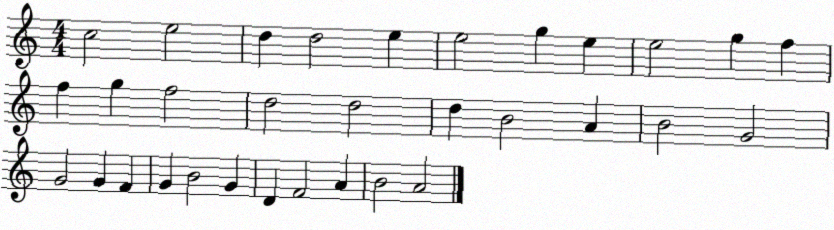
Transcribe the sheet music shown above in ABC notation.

X:1
T:
M:4/4
L:1/8
K:C
c4 e4 | d2 d4 e2 | e4 g2 e2 | e4 g2 f2 |
f2 g2 f4 | d4 d4 | d2 B4 A2 | B4 G4 |
G4 G2 F2 | G2 B4 G2 | D2 F4 A2 | B4 A4 |]